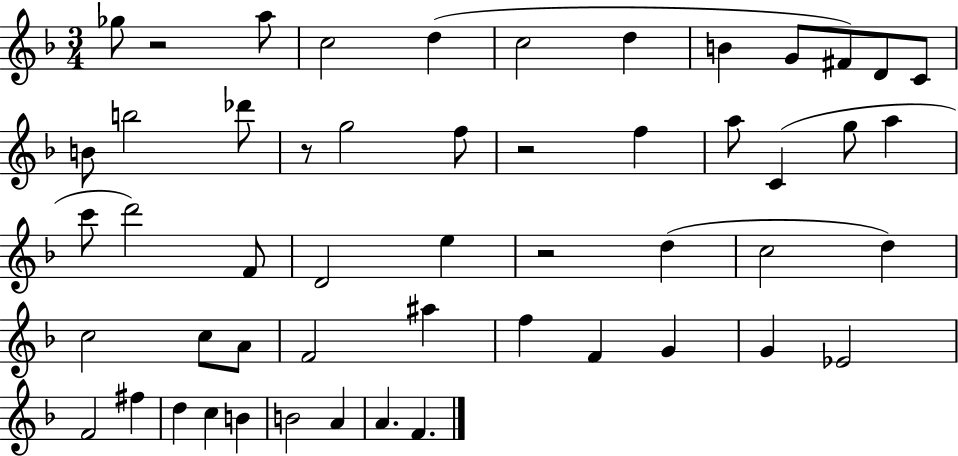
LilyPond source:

{
  \clef treble
  \numericTimeSignature
  \time 3/4
  \key f \major
  ges''8 r2 a''8 | c''2 d''4( | c''2 d''4 | b'4 g'8 fis'8) d'8 c'8 | \break b'8 b''2 des'''8 | r8 g''2 f''8 | r2 f''4 | a''8 c'4( g''8 a''4 | \break c'''8 d'''2) f'8 | d'2 e''4 | r2 d''4( | c''2 d''4) | \break c''2 c''8 a'8 | f'2 ais''4 | f''4 f'4 g'4 | g'4 ees'2 | \break f'2 fis''4 | d''4 c''4 b'4 | b'2 a'4 | a'4. f'4. | \break \bar "|."
}